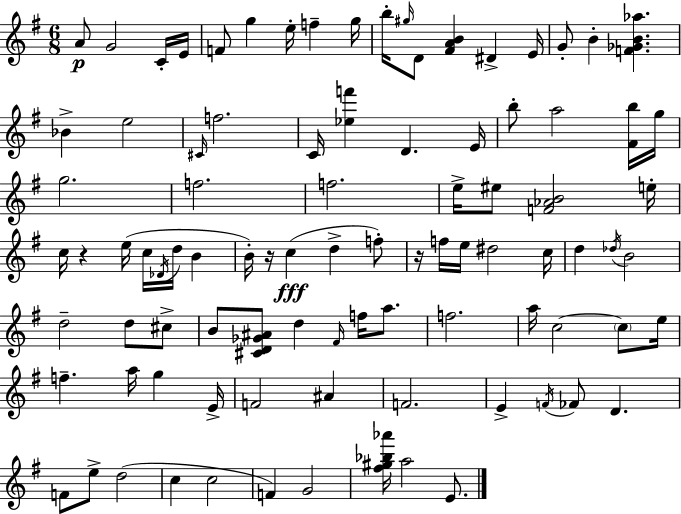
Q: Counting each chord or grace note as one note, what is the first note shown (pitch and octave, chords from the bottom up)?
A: A4